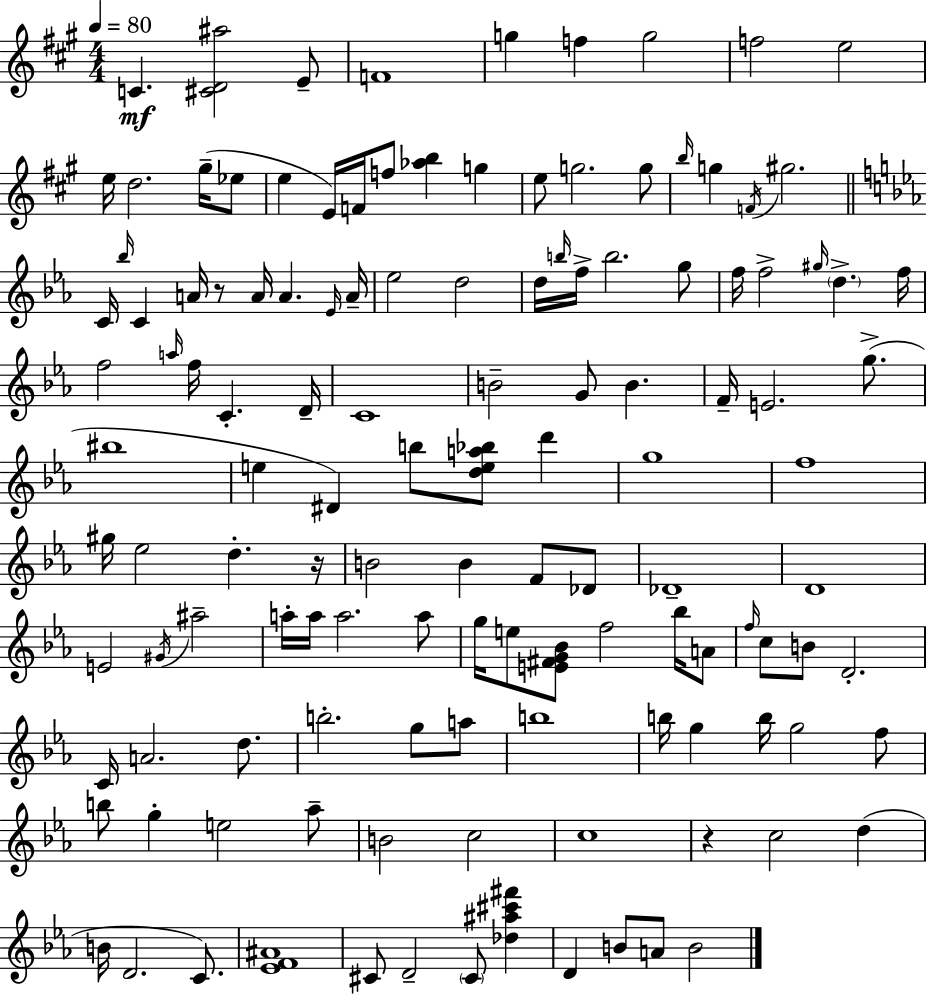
{
  \clef treble
  \numericTimeSignature
  \time 4/4
  \key a \major
  \tempo 4 = 80
  c'4.\mf <cis' d' ais''>2 e'8-- | f'1 | g''4 f''4 g''2 | f''2 e''2 | \break e''16 d''2. gis''16--( ees''8 | e''4 e'16) f'16 f''8 <aes'' b''>4 g''4 | e''8 g''2. g''8 | \grace { b''16 } g''4 \acciaccatura { f'16 } gis''2. | \break \bar "||" \break \key ees \major c'16 \grace { bes''16 } c'4 a'16 r8 a'16 a'4. \grace { ees'16 } a'16-- | ees''2 d''2 | d''16 \grace { b''16 } f''16-> b''2. g''8 | f''16 f''2-> \grace { gis''16 } \parenthesize d''4.-> f''16 | \break f''2 \grace { a''16 } f''16 c'4.-. d'16-- | c'1 | b'2-- g'8 b'4. | f'16-- e'2. g''8.->( | \break bis''1 | e''4 dis'4) b''8 <d'' e'' a'' bes''>8 d'''4 | g''1 | f''1 | \break gis''16 ees''2 d''4.-. r16 | b'2 b'4 f'8 des'8 | des'1-- | d'1 | \break e'2 \acciaccatura { gis'16 } ais''2-- | a''16-. a''16 a''2. a''8 | g''16 e''8 <e' fis' g' bes'>8 f''2 bes''16 a'8 | \grace { f''16 } c''8 b'8 d'2.-. | \break c'16 a'2. d''8. | b''2.-. g''8 a''8 | b''1 | b''16 g''4 b''16 g''2 f''8 | \break b''8 g''4-. e''2 aes''8-- | b'2 c''2 | c''1 | r4 c''2 d''4( | \break b'16 d'2. c'8.) | <ees' f' ais'>1 | cis'8 d'2-- \parenthesize cis'8 <des'' ais'' cis''' fis'''>4 | d'4 b'8 a'8 b'2 | \break \bar "|."
}